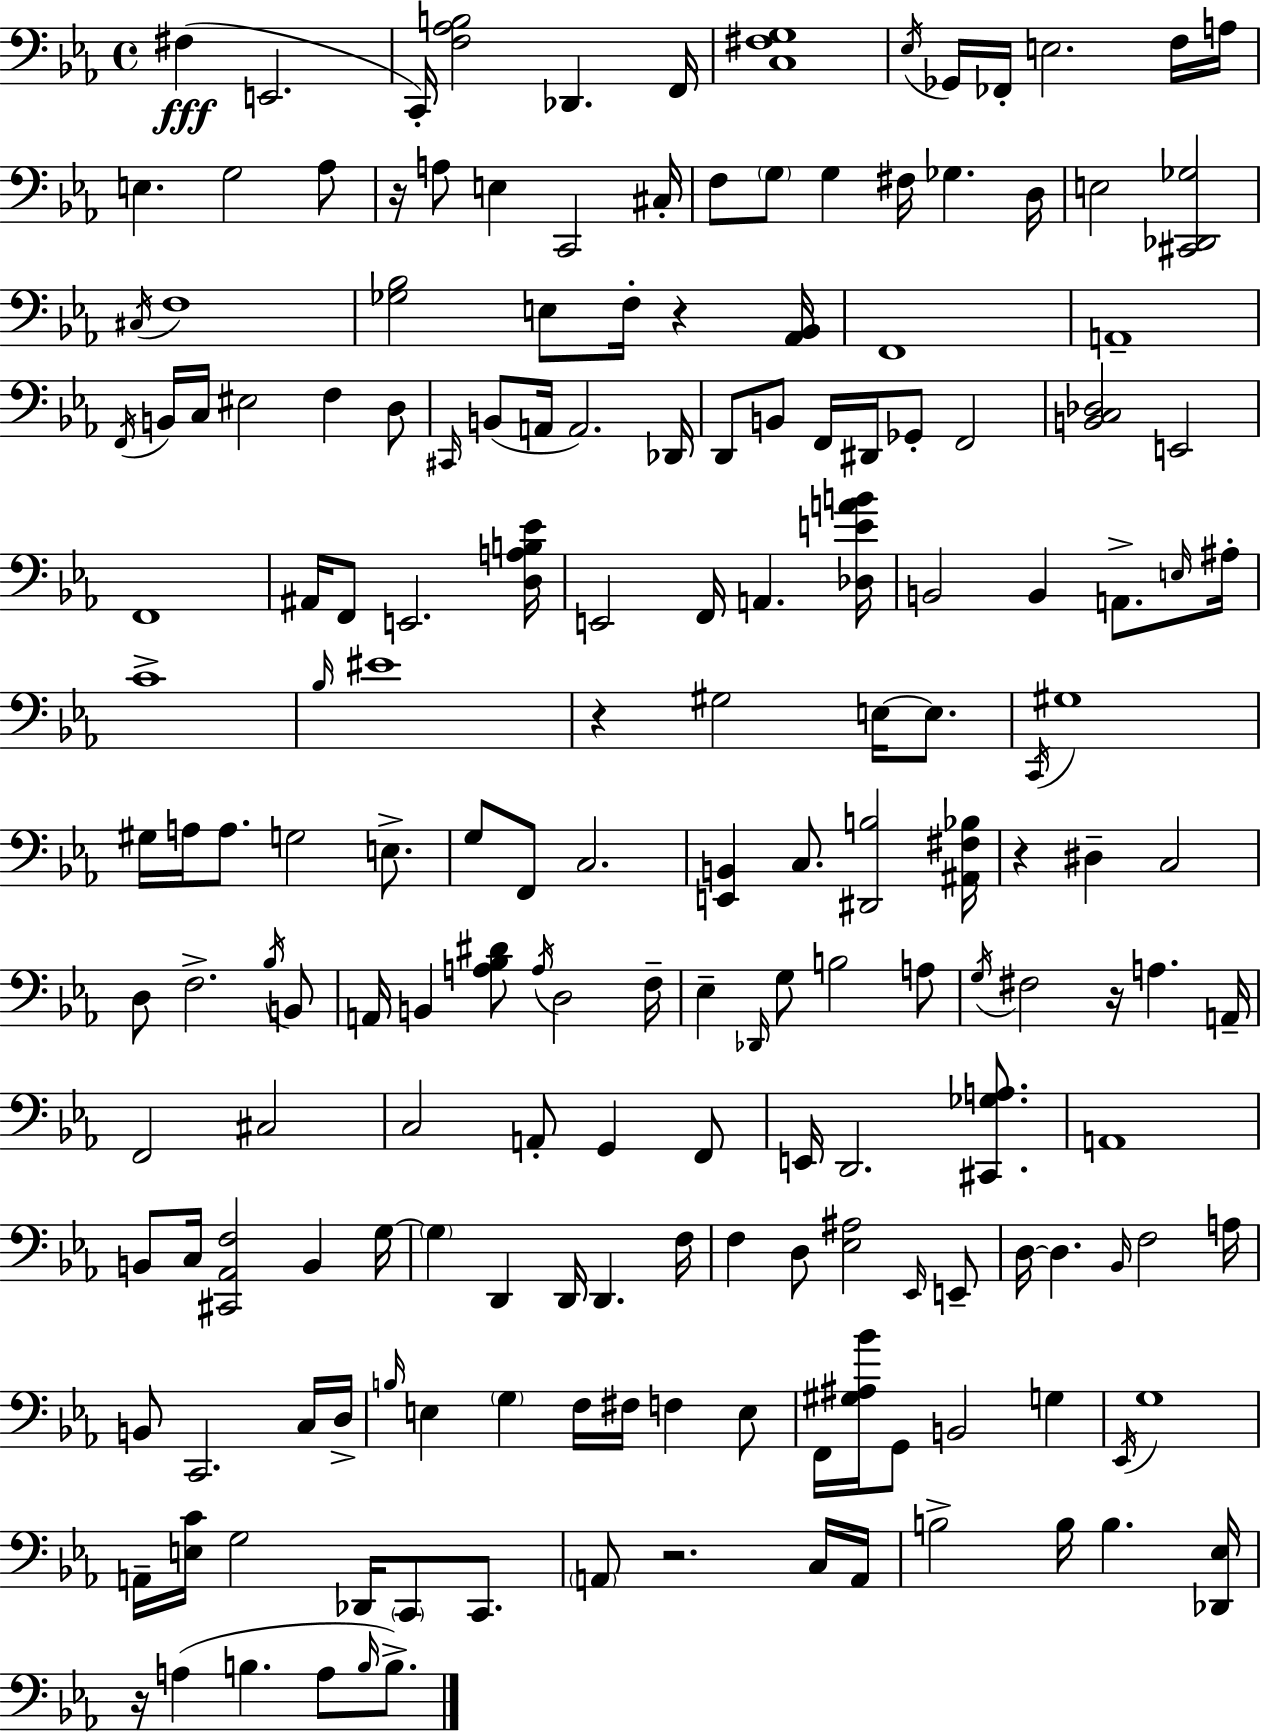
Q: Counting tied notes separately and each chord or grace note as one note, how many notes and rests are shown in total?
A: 183